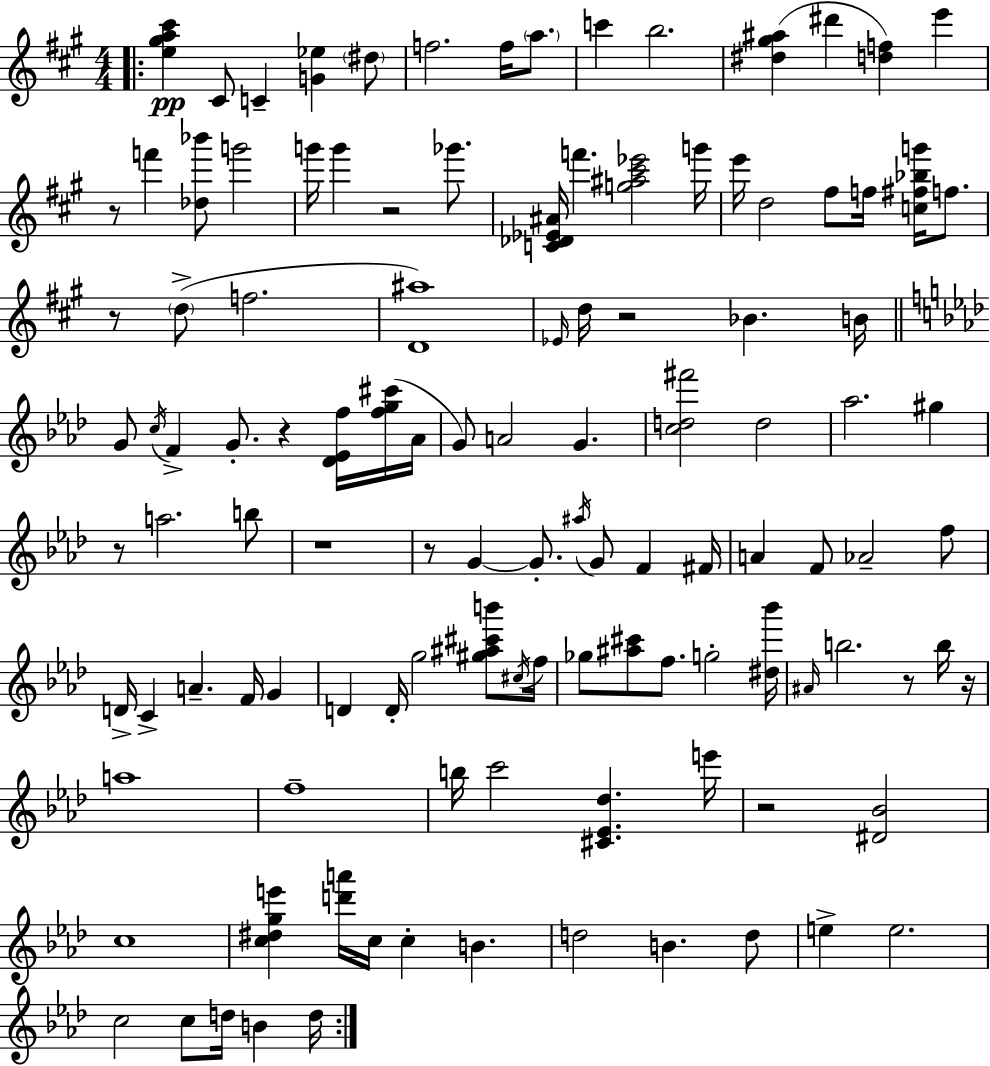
[E5,G#5,A5,C#6]/q C#4/e C4/q [G4,Eb5]/q D#5/e F5/h. F5/s A5/e. C6/q B5/h. [D#5,G#5,A#5]/q D#6/q [D5,F5]/q E6/q R/e F6/q [Db5,Bb6]/e G6/h G6/s G6/q R/h Gb6/e. [C4,Db4,Eb4,A#4]/s F6/q. [G5,A#5,C#6,Eb6]/h G6/s E6/s D5/h F#5/e F5/s [C5,F#5,Bb5,G6]/s F5/e. R/e D5/e F5/h. [D4,A#5]/w {Eb4/s} D5/s R/h Bb4/q. B4/s G4/e {C5/s} F4/q G4/e. R/q [Db4,Eb4,F5]/s [F5,G5,C#6]/s Ab4/s G4/e A4/h G4/q. [C5,D5,F#6]/h D5/h Ab5/h. G#5/q R/e A5/h. B5/e R/w R/e G4/q G4/e. {A#5/s} G4/e F4/q F#4/s A4/q F4/e Ab4/h F5/e D4/s C4/q A4/q. F4/s G4/q D4/q D4/s G5/h [G#5,A#5,C#6,B6]/e {C#5/s} F5/s Gb5/e [A#5,C#6]/e F5/e. G5/h [D#5,Bb6]/s {A#4/s} B5/h. R/e B5/s R/s A5/w F5/w B5/s C6/h [C#4,Eb4,Db5]/q. E6/s R/h [D#4,Bb4]/h C5/w [C5,D#5,G5,E6]/q [D6,A6]/s C5/s C5/q B4/q. D5/h B4/q. D5/e E5/q E5/h. C5/h C5/e D5/s B4/q D5/s